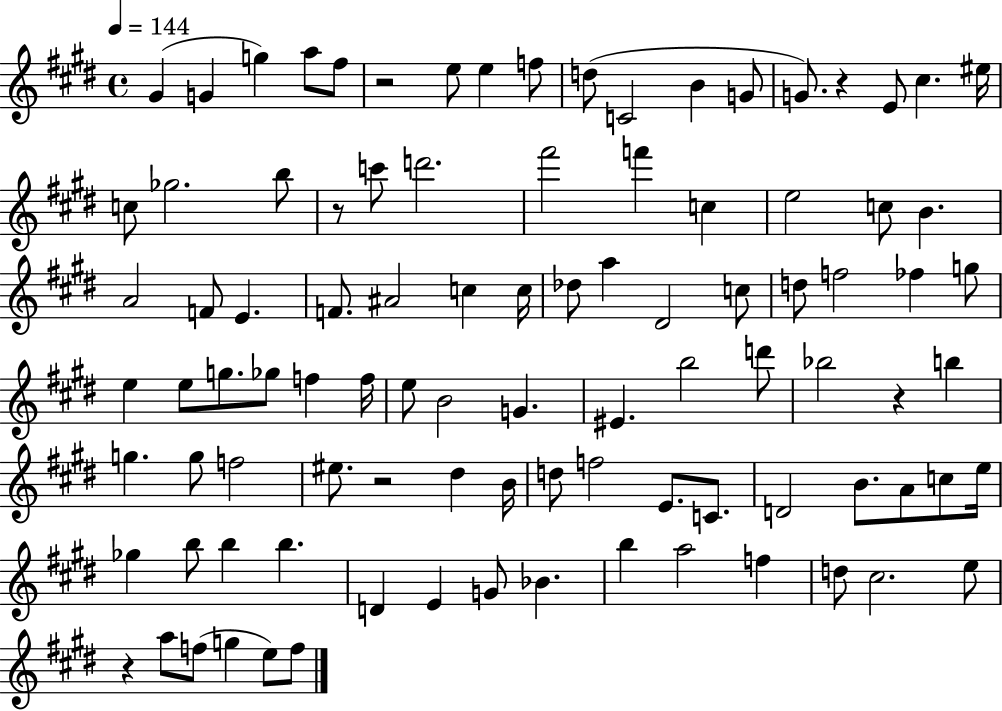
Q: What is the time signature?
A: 4/4